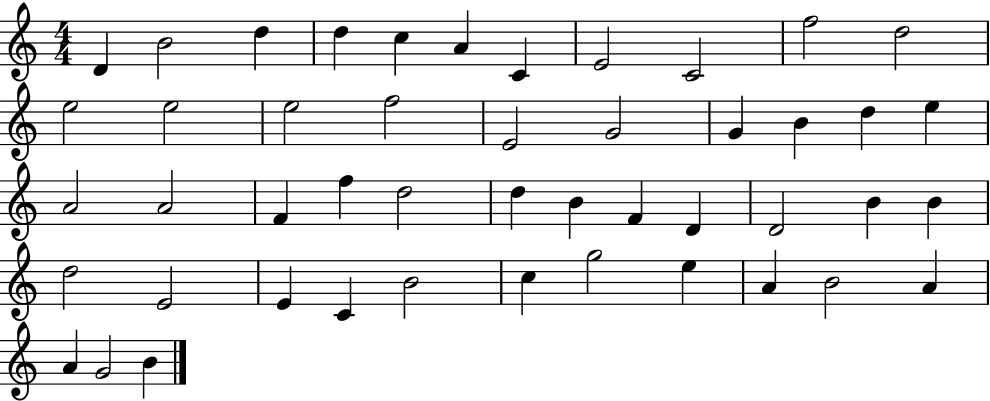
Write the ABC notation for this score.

X:1
T:
M:4/4
L:1/8
K:C
D2 B4 d2 | d2 c2 A2 C2 | E4 C4 | f4 d4 |
e4 e4 | e4 f4 | E4 G4 | G2 B2 d2 e2 |
A4 A4 | F2 f2 d4 | d2 B2 F2 D2 | D4 B2 B2 |
d4 E4 | E2 C2 B4 | c2 g4 e2 | A2 B4 A2 |
A2 G4 B2 |]